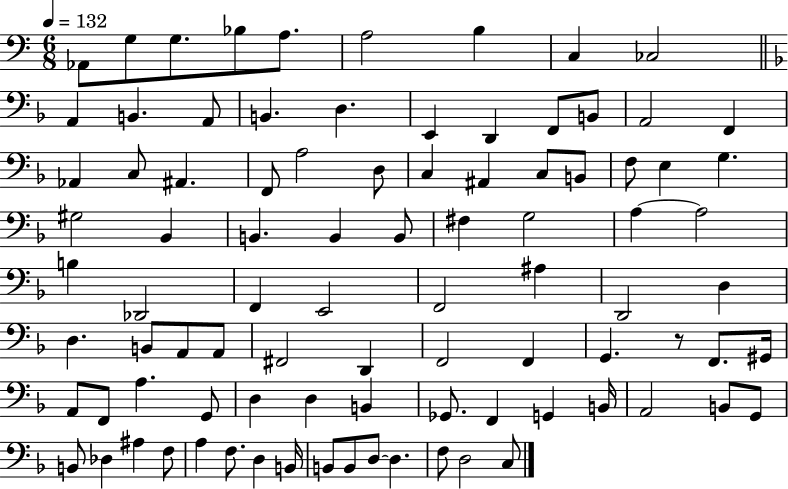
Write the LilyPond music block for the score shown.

{
  \clef bass
  \numericTimeSignature
  \time 6/8
  \key c \major
  \tempo 4 = 132
  aes,8 g8 g8. bes8 a8. | a2 b4 | c4 ces2 | \bar "||" \break \key f \major a,4 b,4. a,8 | b,4. d4. | e,4 d,4 f,8 b,8 | a,2 f,4 | \break aes,4 c8 ais,4. | f,8 a2 d8 | c4 ais,4 c8 b,8 | f8 e4 g4. | \break gis2 bes,4 | b,4. b,4 b,8 | fis4 g2 | a4~ a2 | \break b4 des,2 | f,4 e,2 | f,2 ais4 | d,2 d4 | \break d4. b,8 a,8 a,8 | fis,2 d,4 | f,2 f,4 | g,4. r8 f,8. gis,16 | \break a,8 f,8 a4. g,8 | d4 d4 b,4 | ges,8. f,4 g,4 b,16 | a,2 b,8 g,8 | \break b,8 des4 ais4 f8 | a4 f8. d4 b,16 | b,8 b,8 d8~ d4. | f8 d2 c8 | \break \bar "|."
}